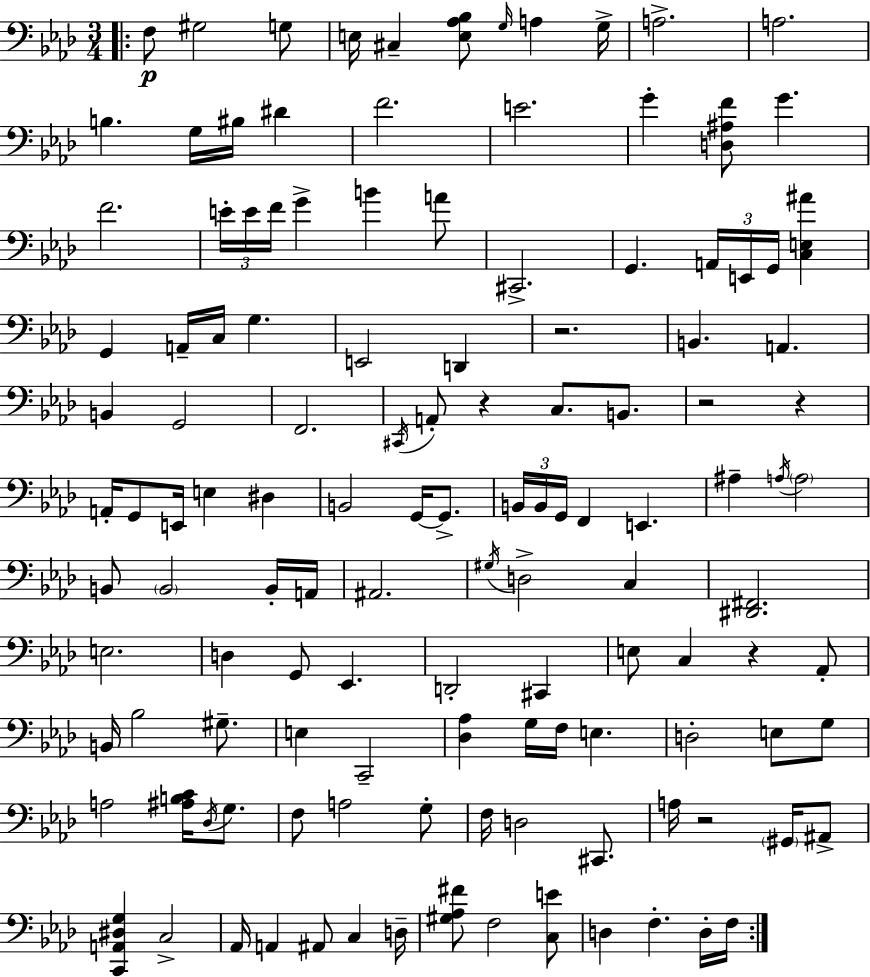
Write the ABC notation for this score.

X:1
T:
M:3/4
L:1/8
K:Ab clef=bass
|: !p!F, ^G,4 =G, | =E,/2 !tenuto!^C,2 [=E,A,B,] {G,/2} =A,2 !accent!G,/2 | !accent!=A,6 | =A,6 |
=B,3 G,/2 ^B,/2 ^D2 | F6 | =E6 | .G2 [=D,^A,F] G3 |
F6 | (3.=E/2 =E/2 F/2 !accent!G2 =B2 =A | !accent!^C,,6 | G,,3 (3=A,,/2 =E,,/2 G,,/2 [C,=E,^A]2 |
G,,2 !tenuto!=A,,/2 C,/2 G,3 | =E,,4 =D,,2 | z6 | =B,,3 =A,,3 |
=B,,2 G,,4 | F,,6 | {/^C,,/2} .=A,, z2 =C,3/2 =B,,3/2 | z4 z2 |
.=A,,/2 G,, =E,,/2 =E,2 ^D,2 | =B,,4 G,,/2- !accent!G,,3/2 | (3=B,,/2 =B,,/2 G,,/2 F,,2 =E,,3 | !tenuto!^A,2 {/=A,/2} =A,4 |
=B,, =B,,4 .=B,,/2 =A,,/2 | ^A,,6 | {/^G,/2} !accent!=D,4 C,2 | [^D,,^F,,]6 |
=E,6 | =D,2 G,, E,,3 | .=D,,4 ^C,,2 | =E, C,2 z2 .A,, |
=B,,/2 _B,4 !tenuto!^G,3/2 | =E,2 !tenuto!C,,4 | [D,A,]2 G,/2 F,/2 =E,3 | .=D,4 =E, G, |
=A,4 [^A,=B,C]/2 {/D,/2} G,3/2 | F, =A,4 .G, | F,/2 =D,4 ^C,,3/2 | =A,/2 z4 ^G,,/2 !accent!^A,, |
[C,,=A,,^D,G,]2 !accent!C,4 | A,,/2 =A,,2 ^A,, C,2 !tenuto!=D,/2 | [^G,A,^F] =F,4 [C,=E] | =D,2 .F,3 .=D,/2 F,/2 :|